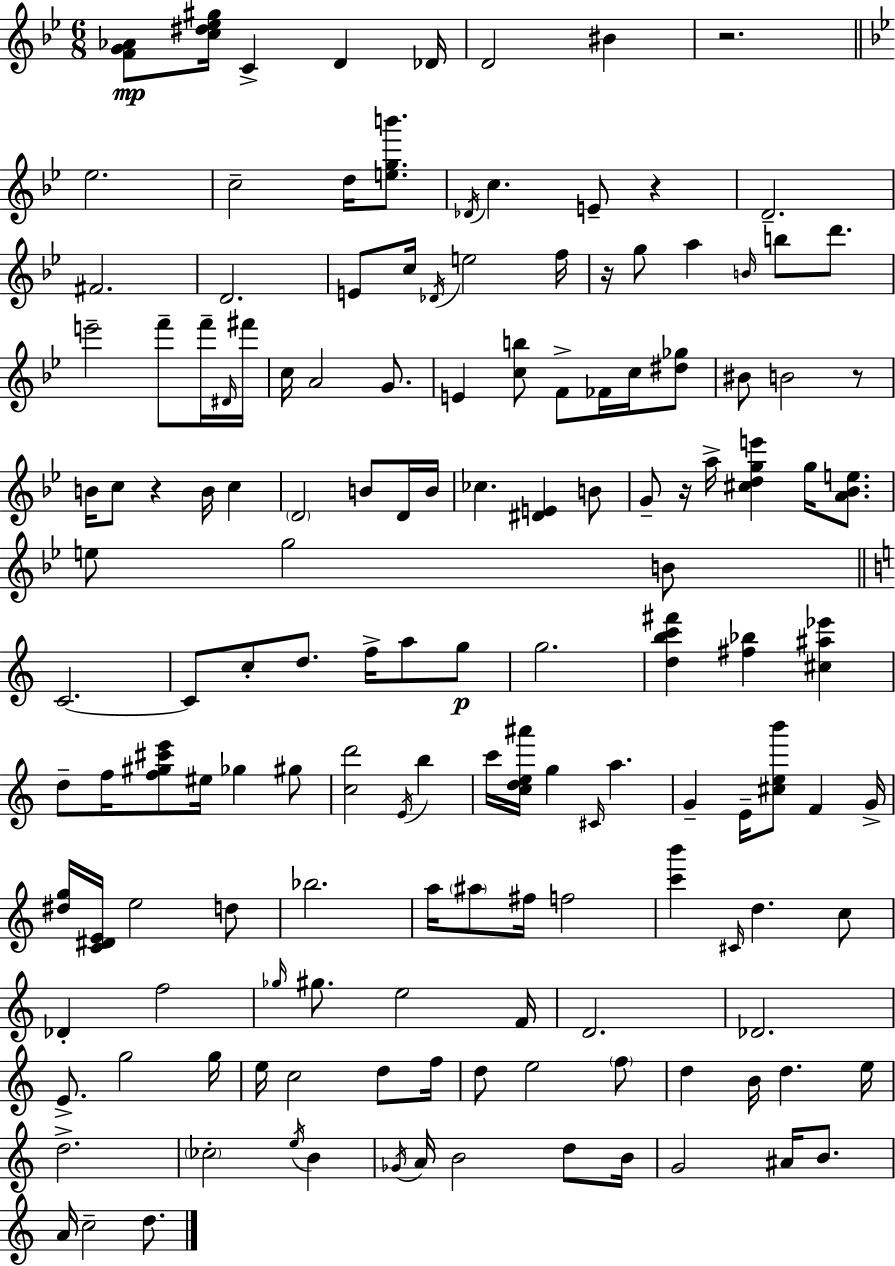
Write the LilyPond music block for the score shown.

{
  \clef treble
  \numericTimeSignature
  \time 6/8
  \key bes \major
  <f' g' aes'>8\mp <c'' dis'' ees'' gis''>16 c'4-> d'4 des'16 | d'2 bis'4 | r2. | \bar "||" \break \key g \minor ees''2. | c''2-- d''16 <e'' g'' b'''>8. | \acciaccatura { des'16 } c''4. e'8-- r4 | d'2.-- | \break fis'2. | d'2. | e'8 c''16 \acciaccatura { des'16 } e''2 f''16 | r16 g''8 a''4 \grace { b'16 } b''8 d'''8. | \break e'''2-- f'''8-- f'''16-- \grace { dis'16 } fis'''16 | c''16 a'2 g'8. | e'4 <c'' b''>8 f'8-> fes'16 c''16 <dis'' ges''>8 | bis'8 b'2 r8 | \break b'16 c''8 r4 b'16 c''4 | \parenthesize d'2 b'8 d'16 b'16 | ces''4. <dis' e'>4 b'8 | g'8-- r16 a''16-> <cis'' d'' g'' e'''>4 g''16 <a' bes' e''>8. | \break e''8 g''2 b'8 | \bar "||" \break \key a \minor c'2.~ | c'8 c''8-. d''8. f''16-> a''8 g''8\p | g''2. | <d'' b'' c''' fis'''>4 <fis'' bes''>4 <cis'' ais'' ees'''>4 | \break d''8-- f''16 <f'' gis'' cis''' e'''>8 eis''16 ges''4 gis''8 | <c'' d'''>2 \acciaccatura { e'16 } b''4 | c'''16 <c'' d'' e'' ais'''>16 g''4 \grace { cis'16 } a''4. | g'4-- e'16-- <cis'' e'' b'''>8 f'4 g'16-> | \break <dis'' g''>16 <c' dis' e'>16 e''2 d''8 | bes''2. | a''16 \parenthesize ais''8 fis''16 f''2 | <c''' b'''>4 \grace { cis'16 } d''4. c''8 | \break des'4-. f''2 | \grace { ges''16 } gis''8. e''2 f'16 | d'2. | des'2. | \break e'8.-> g''2 g''16 | e''16 c''2 d''8 f''16 | d''8 e''2 \parenthesize f''8 | d''4 b'16 d''4. e''16 | \break d''2.-> | \parenthesize ces''2-. \acciaccatura { e''16 } b'4 | \acciaccatura { ges'16 } a'16 b'2 d''8 b'16 | g'2 ais'16 b'8. | \break a'16 c''2-- d''8. | \bar "|."
}